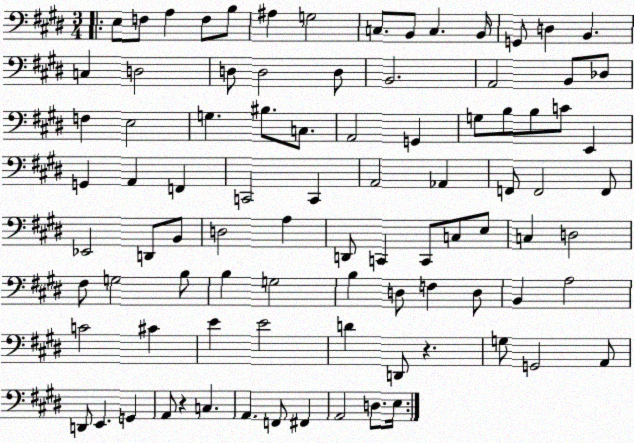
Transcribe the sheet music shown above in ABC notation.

X:1
T:
M:3/4
L:1/8
K:E clef=bass
|: E, =F, A,2 =F, B, | ^A,2 =G,4 | =C,3/2 B,, =C,3 B,,/2 | =G,, =D,2 B,,3 |
=C,2 =D,4 | =D, =D,4 =D, | B,,6 | A,,4 B,, _D, |
=F,2 E,4 | =G,3 ^B,3/2 =C,3/2 | A,,4 =G,,2 | =G, B, B, =C E,,2 |
=G,,2 A,,2 =F,,2 | =C,,4 =C,,2 | A,,4 _A,,2 | =F,, =F,,4 =F,, |
_E,,4 =D,, B,, | =D,4 A,2 | =D,, =C,,2 =C,, =C, E, | =C,2 =D,4 |
F, =G,4 B, | B,2 =G,4 | B,2 =D, =F,2 =D, | B,,2 A,4 |
=C4 ^C2 | E2 E4 | =D2 =D,, z3 | =G, =G,,4 A,, |
=D,, E,,3 =G,,2 | A,, z2 =C,3 | A,,3 =F,, ^F,,2 | A,,4 =D,3/2 E,/2 :|